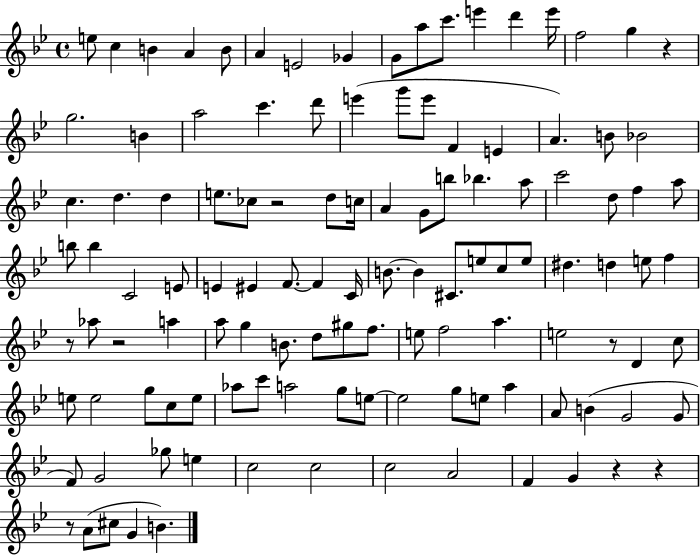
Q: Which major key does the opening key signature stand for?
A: Bb major